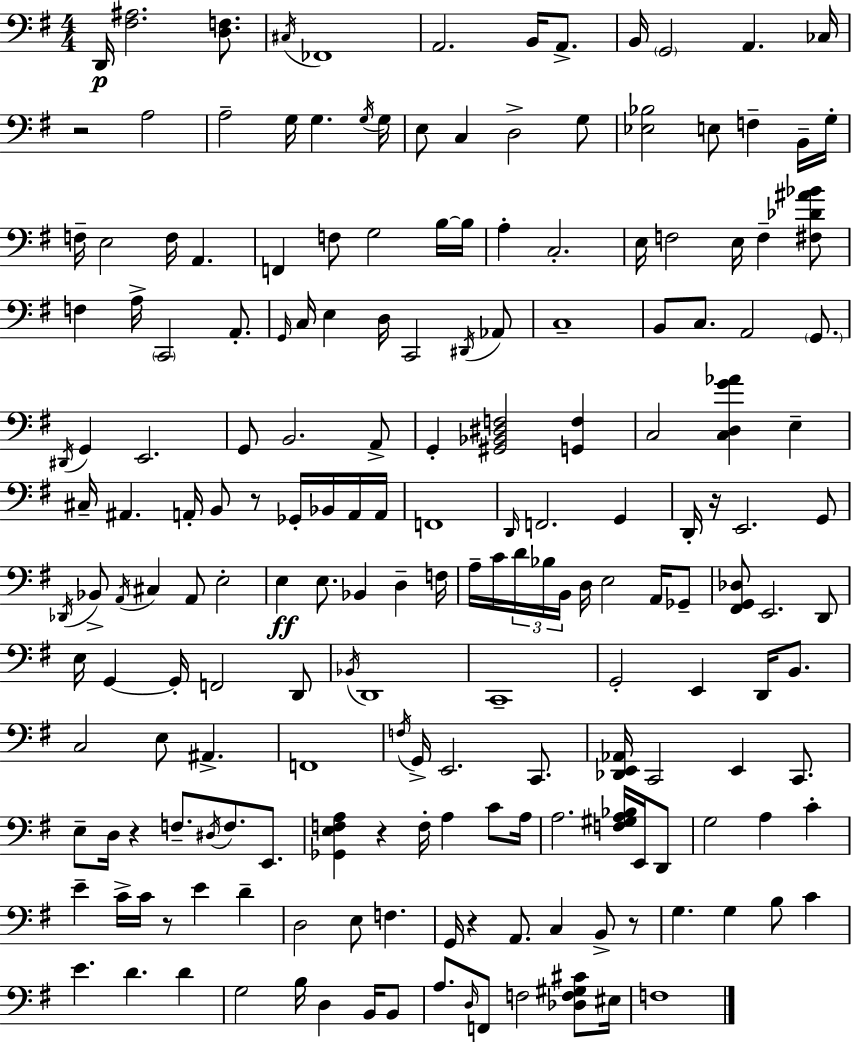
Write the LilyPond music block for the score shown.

{
  \clef bass
  \numericTimeSignature
  \time 4/4
  \key e \minor
  d,16\p <fis ais>2. <d f>8. | \acciaccatura { cis16 } fes,1 | a,2. b,16 a,8.-> | b,16 \parenthesize g,2 a,4. ces16 | \break r2 a2 | a2-- g16 g4. \acciaccatura { g16 } g16 | e8 c4 d2-> g8 | <ees bes>2 e8 f4-- b,16-- g16-. | \break f16-- e2 f16 a,4. | f,4 f8 g2 b16~ b16 | a4-. c2.-. | e16 f2 e16 f4-- <fis des' ais' bes'>8 | \break f4 a16-> \parenthesize c,2 a,8.-. | \grace { g,16 } c16 e4 d16 c,2 \acciaccatura { dis,16 } aes,8 | c1-- | b,8 c8. a,2 \parenthesize g,8. | \break \acciaccatura { dis,16 } g,4 e,2. | g,8 b,2. a,8-> | g,4-. <gis, bes, dis f>2 <g, f>4 | c2 <c d g' aes'>4 e4-- | \break cis16-- ais,4. a,16-. b,8 r8 ges,16-. bes,16 a,16 a,16 | f,1 | \grace { d,16 } f,2. g,4 | d,16-. r16 e,2. g,8 | \break \acciaccatura { des,16 } bes,8-> \acciaccatura { a,16 } cis4 a,8 e2-. | e4\ff e8. bes,4 d4-- f16 | a16-- c'16 \tuplet 3/2 { d'16 bes16 b,16 } d16 e2 a,16 ges,8-- | <fis, g, des>8 e,2. d,8 | \break e16 g,4~ g,16-. f,2 d,8 | \acciaccatura { bes,16 } d,1 | c,1-- | g,2-. e,4 d,16 b,8. | \break c2 e8 ais,4.-> | f,1 | \acciaccatura { f16 } g,16-> e,2. c,8. | <des, e, aes,>16 c,2 e,4 c,8. | \break e8-- d16 r4 f8.-- \acciaccatura { dis16 } f8. e,8. | <ges, e f a>4 r4 f16-. a4 c'8 a16 | a2. <f gis a bes>16 e,16 d,8 | g2 a4 c'4-. | \break e'4-- c'16-> c'16 r8 e'4 d'4-- | d2 e8 f4. | g,16 r4 a,8. c4 b,8-> r8 | g4. g4 b8 c'4 | \break e'4. d'4. d'4 | g2 b16 d4 b,16 b,8 | a8. \grace { d16 } f,8 f2 <des f gis cis'>8 eis16 | f1 | \break \bar "|."
}